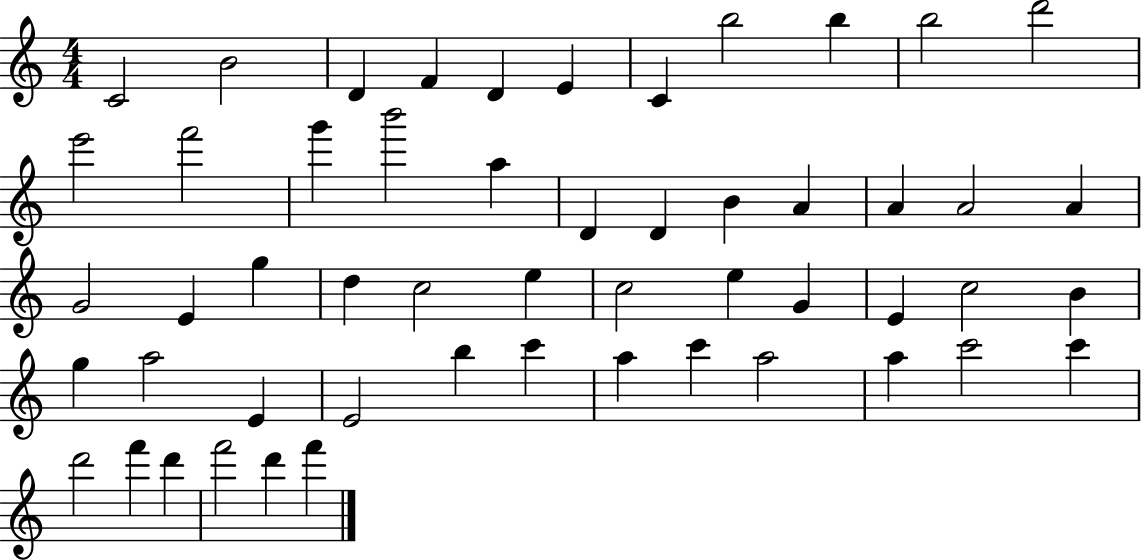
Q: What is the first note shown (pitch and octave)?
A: C4